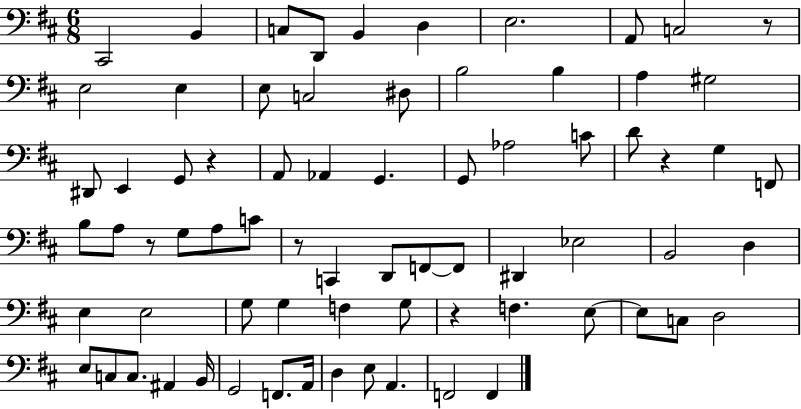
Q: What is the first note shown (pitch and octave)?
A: C#2